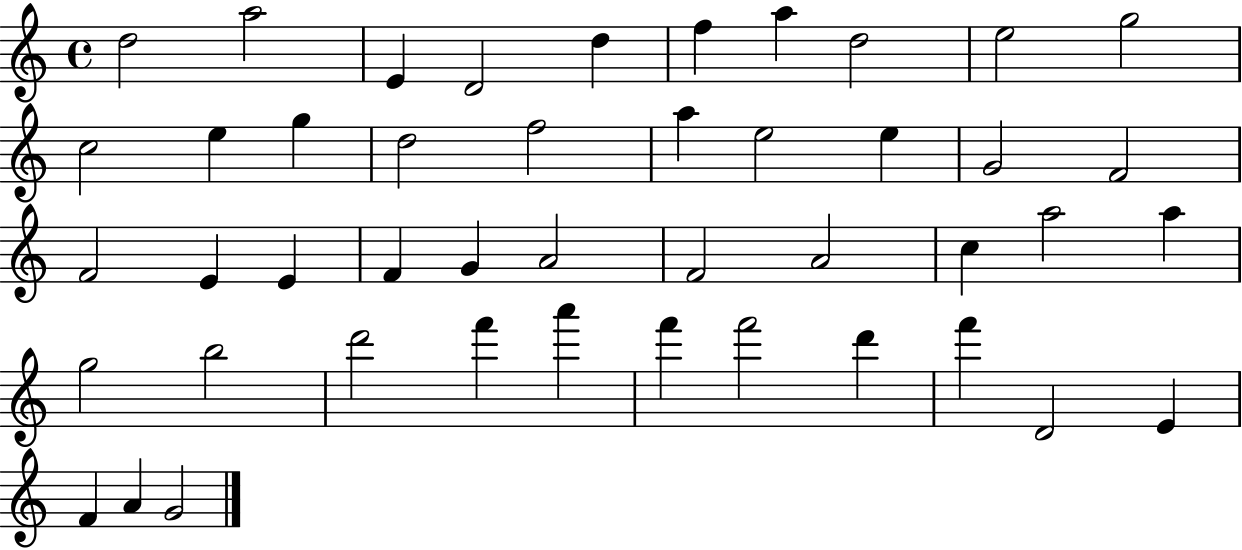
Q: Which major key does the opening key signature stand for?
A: C major